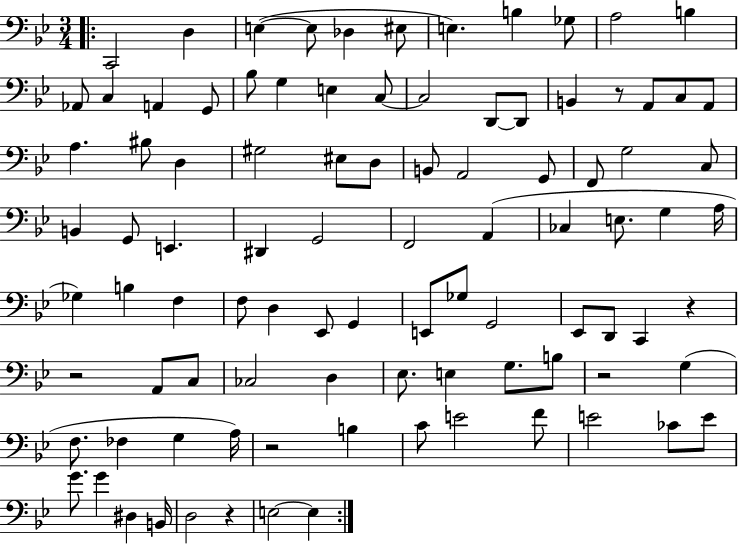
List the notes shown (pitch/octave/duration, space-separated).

C2/h D3/q E3/q E3/e Db3/q E#3/e E3/q. B3/q Gb3/e A3/h B3/q Ab2/e C3/q A2/q G2/e Bb3/e G3/q E3/q C3/e C3/h D2/e D2/e B2/q R/e A2/e C3/e A2/e A3/q. B#3/e D3/q G#3/h E#3/e D3/e B2/e A2/h G2/e F2/e G3/h C3/e B2/q G2/e E2/q. D#2/q G2/h F2/h A2/q Cb3/q E3/e. G3/q A3/s Gb3/q B3/q F3/q F3/e D3/q Eb2/e G2/q E2/e Gb3/e G2/h Eb2/e D2/e C2/q R/q R/h A2/e C3/e Cb3/h D3/q Eb3/e. E3/q G3/e. B3/e R/h G3/q F3/e. Fb3/q G3/q A3/s R/h B3/q C4/e E4/h F4/e E4/h Cb4/e E4/e G4/e. G4/q D#3/q B2/s D3/h R/q E3/h E3/q